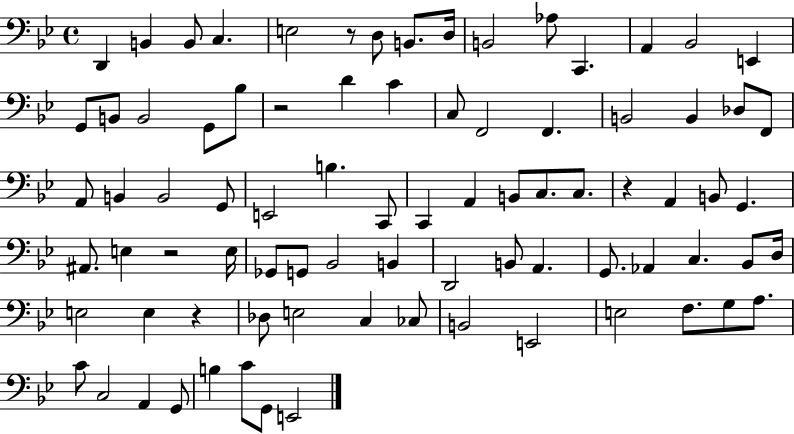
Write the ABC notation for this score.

X:1
T:
M:C
L:1/8
K:Bb clef=bass
D,,2 =B,,2 =B,, C,3 | =E,4 z D, =B,,3/2 D,/2 | =B,,4 _A, C,,3 | A,,2 B,,4 =E,,2 |
G,, =B,, =B,,4 G,, _B, | z4 D2 C2 | C, F,,4 F,,3 | =B,,4 =B,,2 _D, F,, |
A,, =B,,2 =B,,4 G,, | =E,,4 =B,3 C,, | C,,2 A,,2 =B,, C,3/2 C,3/2 | z2 A,,2 =B,, G,,3 |
^A,,3/2 =E,2 z4 =E,/2 | _G,, =G,, B,,4 =B,,2 | D,,4 =B,, A,,3 | G,,3/2 _A,,2 C,3 B,, D,/2 |
=E,4 =E,2 z2 | _D, =E,4 C,2 _C, | =B,,4 =E,,4 | =E,4 F,3/2 G, A,3/2 |
C C,4 A,,2 G,, | =B,2 C G,, =E,,4 |]